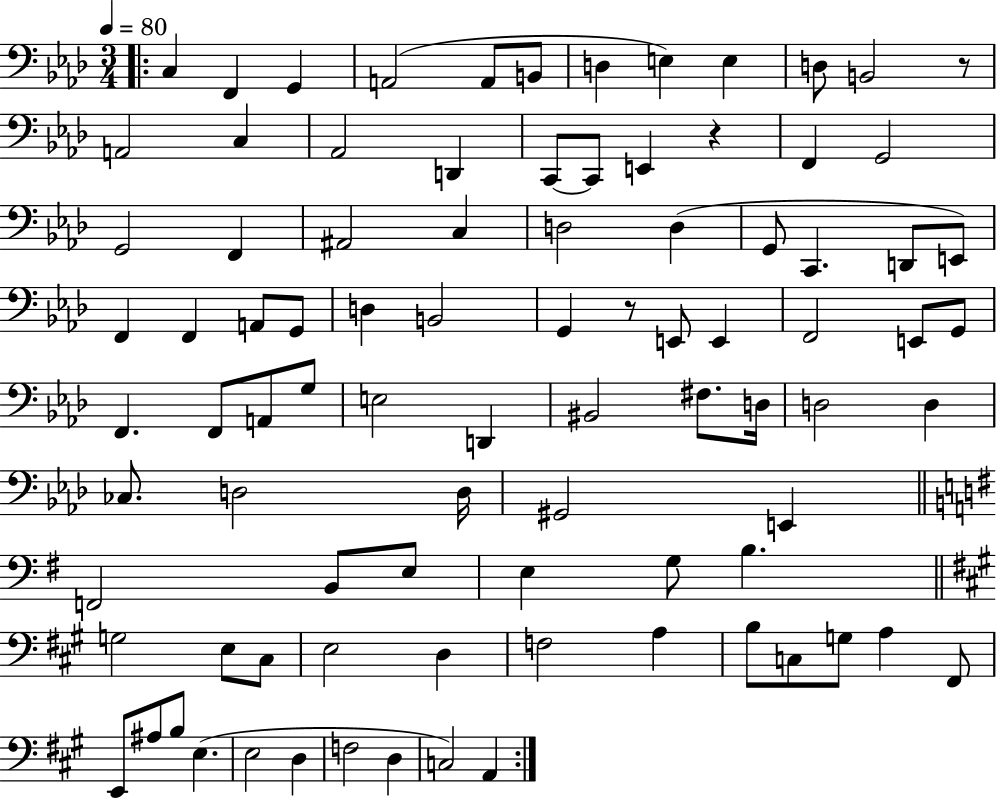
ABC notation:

X:1
T:
M:3/4
L:1/8
Q:1/4=80
K:Ab clef=bass
|: C,2 F,,2 G,,2 | (=A,,4 =A,, =B,, | =D,2 =E,2) =E,2 | =D, =B,,4 z |
=A,,4 C,2 | A,,4 =D,,2 | C,,- C,, =E,,2 z2 | F,,2 G,,4 |
G,,4 F,,2 | ^A,,4 C,2 | =D,4 (=D,2 | G,, C,,3 =D,, =E,,) |
F,,2 F,,2 =A,, G,, | =D,2 =B,,4 | G,,2 z =E,, =E,,2 | F,,4 =E,, G,, |
F,,3 F,, =A,, G, | =E,4 =D,,2 | ^B,,4 ^F,3/2 =D,/2 | =D,4 =D,2 |
_C,3/2 =D,4 =D,/2 | ^G,,4 =E,,2 ||
K:Em clef=bass
=F,,4 B,, E, | E,2 G, B,3 ||
K:A clef=bass
=G,4 E, C, | E,4 D,2 | =F,4 A,2 | B, =C, =G, A,2 F,, |
E,, ^A, B, (E,3 | E,4 D,2 | =F,4 D,2 | =C,4) A,,2 :|